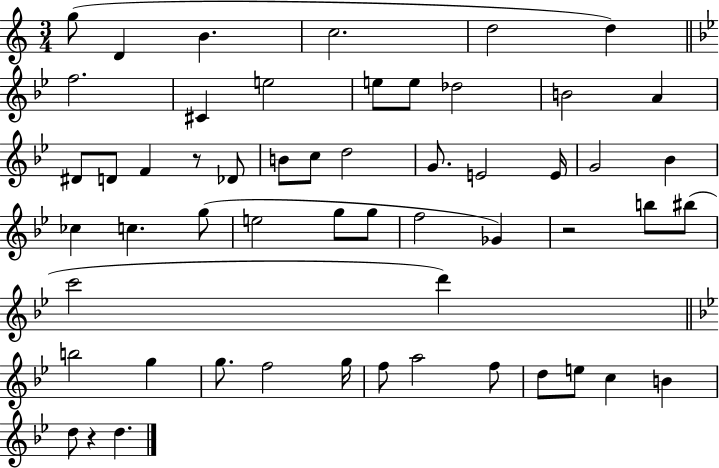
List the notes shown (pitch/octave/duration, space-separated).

G5/e D4/q B4/q. C5/h. D5/h D5/q F5/h. C#4/q E5/h E5/e E5/e Db5/h B4/h A4/q D#4/e D4/e F4/q R/e Db4/e B4/e C5/e D5/h G4/e. E4/h E4/s G4/h Bb4/q Cb5/q C5/q. G5/e E5/h G5/e G5/e F5/h Gb4/q R/h B5/e B#5/e C6/h D6/q B5/h G5/q G5/e. F5/h G5/s F5/e A5/h F5/e D5/e E5/e C5/q B4/q D5/e R/q D5/q.